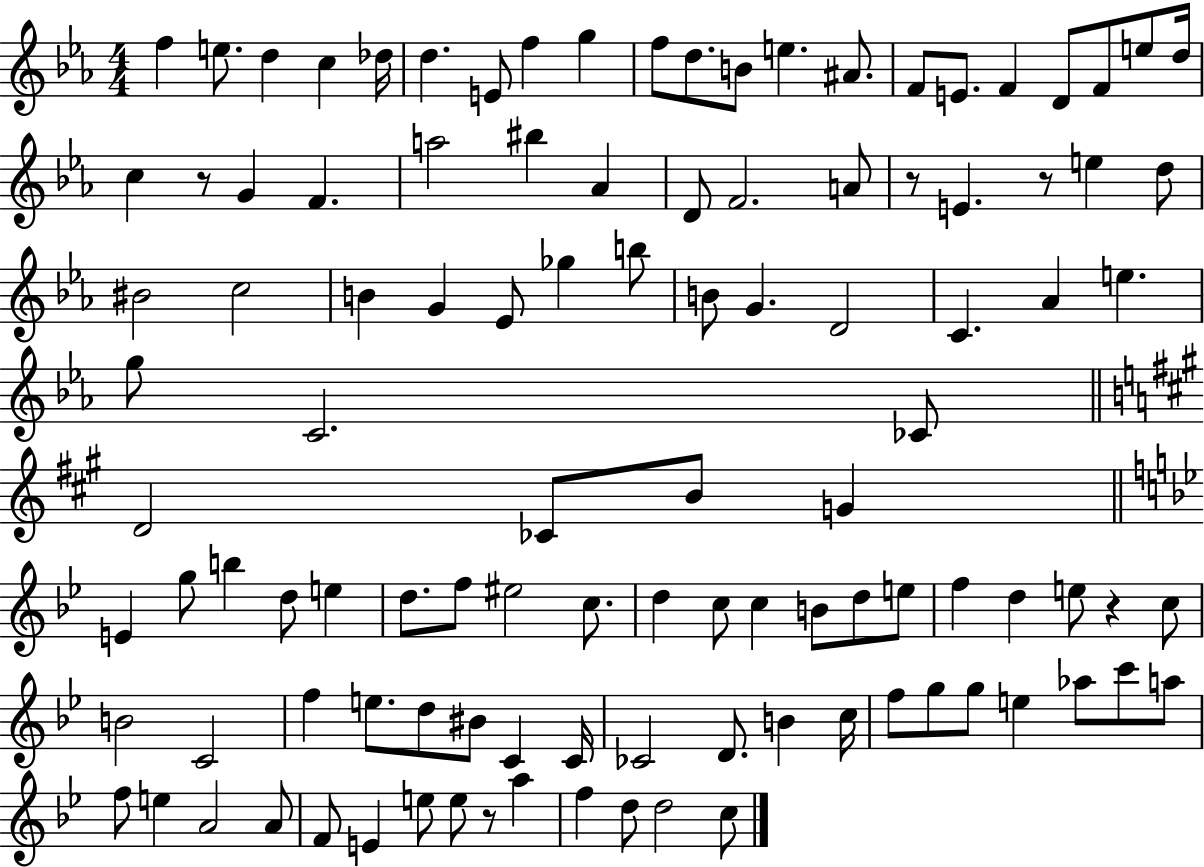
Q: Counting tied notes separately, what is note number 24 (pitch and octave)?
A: F4